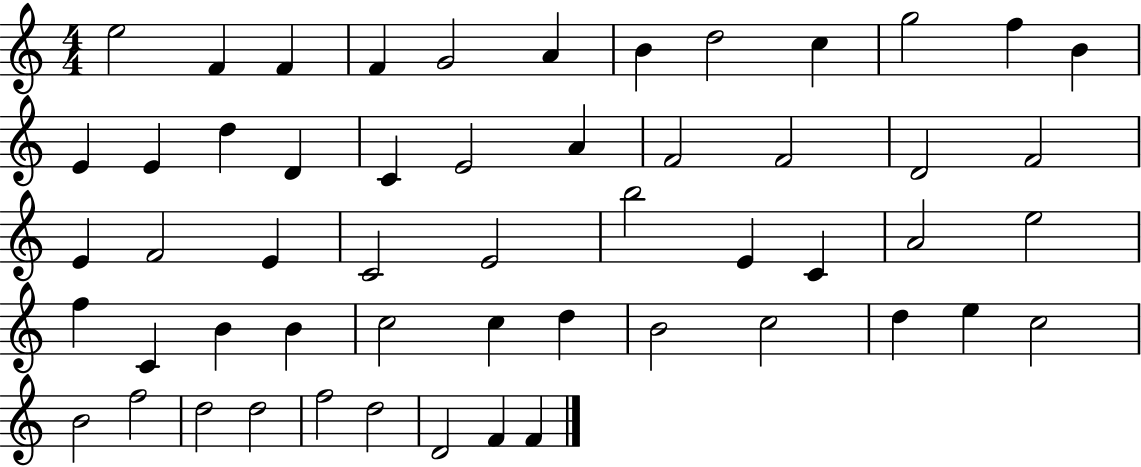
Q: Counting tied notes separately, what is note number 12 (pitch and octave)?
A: B4